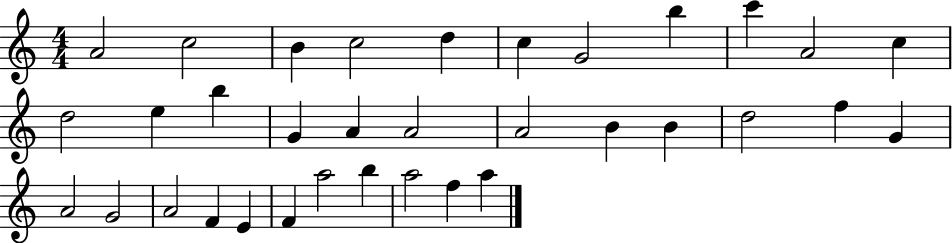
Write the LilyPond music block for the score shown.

{
  \clef treble
  \numericTimeSignature
  \time 4/4
  \key c \major
  a'2 c''2 | b'4 c''2 d''4 | c''4 g'2 b''4 | c'''4 a'2 c''4 | \break d''2 e''4 b''4 | g'4 a'4 a'2 | a'2 b'4 b'4 | d''2 f''4 g'4 | \break a'2 g'2 | a'2 f'4 e'4 | f'4 a''2 b''4 | a''2 f''4 a''4 | \break \bar "|."
}